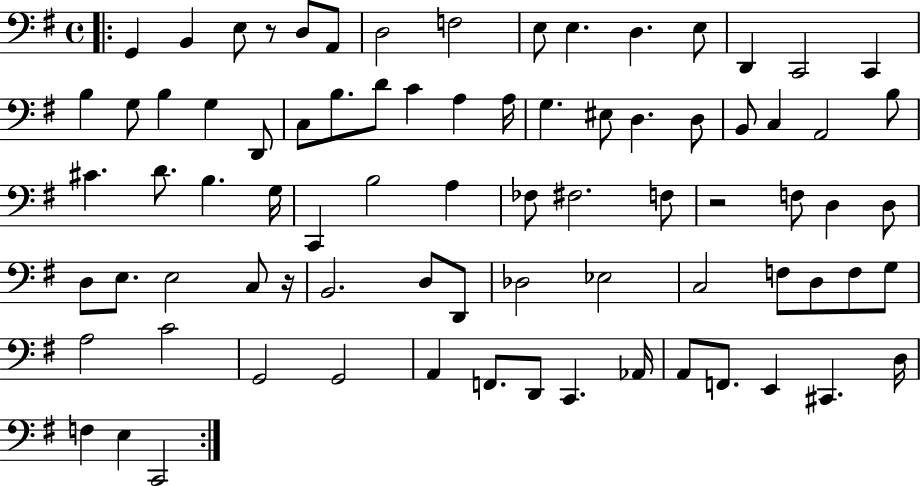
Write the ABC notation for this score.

X:1
T:
M:C
L:1/8
K:G clef=bass
|: G,,2 B,,2 E, z D, A,, | D,4 =F,4 | E, E,3 D,3 E, | D,,2 C,,4 C,,2 |
B,2 G, B,2 G,2 D,, | C, B,3/2 D C2 A,2 A,/2 | G,3 ^E, D,3 D, | B,, C,2 A,,4 B, |
^C3 D3/2 B,3 G,/2 | C,,2 B,4 A,2 | _F, ^F,6 =F, | z4 =F, D,2 D, |
D, E,3/2 E,4 C, z/2 | B,,6 D, D,, | _D,4 _E,4 | C,4 =F, D, =F, G, |
A,4 C4 | G,,4 G,,4 | A,,2 =F,,3/2 D,, C,,3 _A,,/2 | A,, =F,,3/2 E,,2 ^C,,3 D,/2 |
=F,2 E,2 C,,4 :|